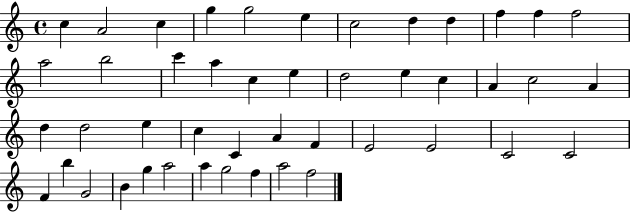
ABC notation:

X:1
T:
M:C
L:1/8
K:C
c2 A4 c2 | g2 g4 e2 | c4 d2 d2 | f2 f2 f4 |
a4 b4 | c'2 a2 c2 e2 | d4 e2 c2 | A2 c4 A2 |
d2 d4 e2 | c2 C2 A2 F2 | E4 E4 | C4 C4 |
F2 b2 G4 | B2 g2 a4 | a2 g4 f2 | a4 f4 |]